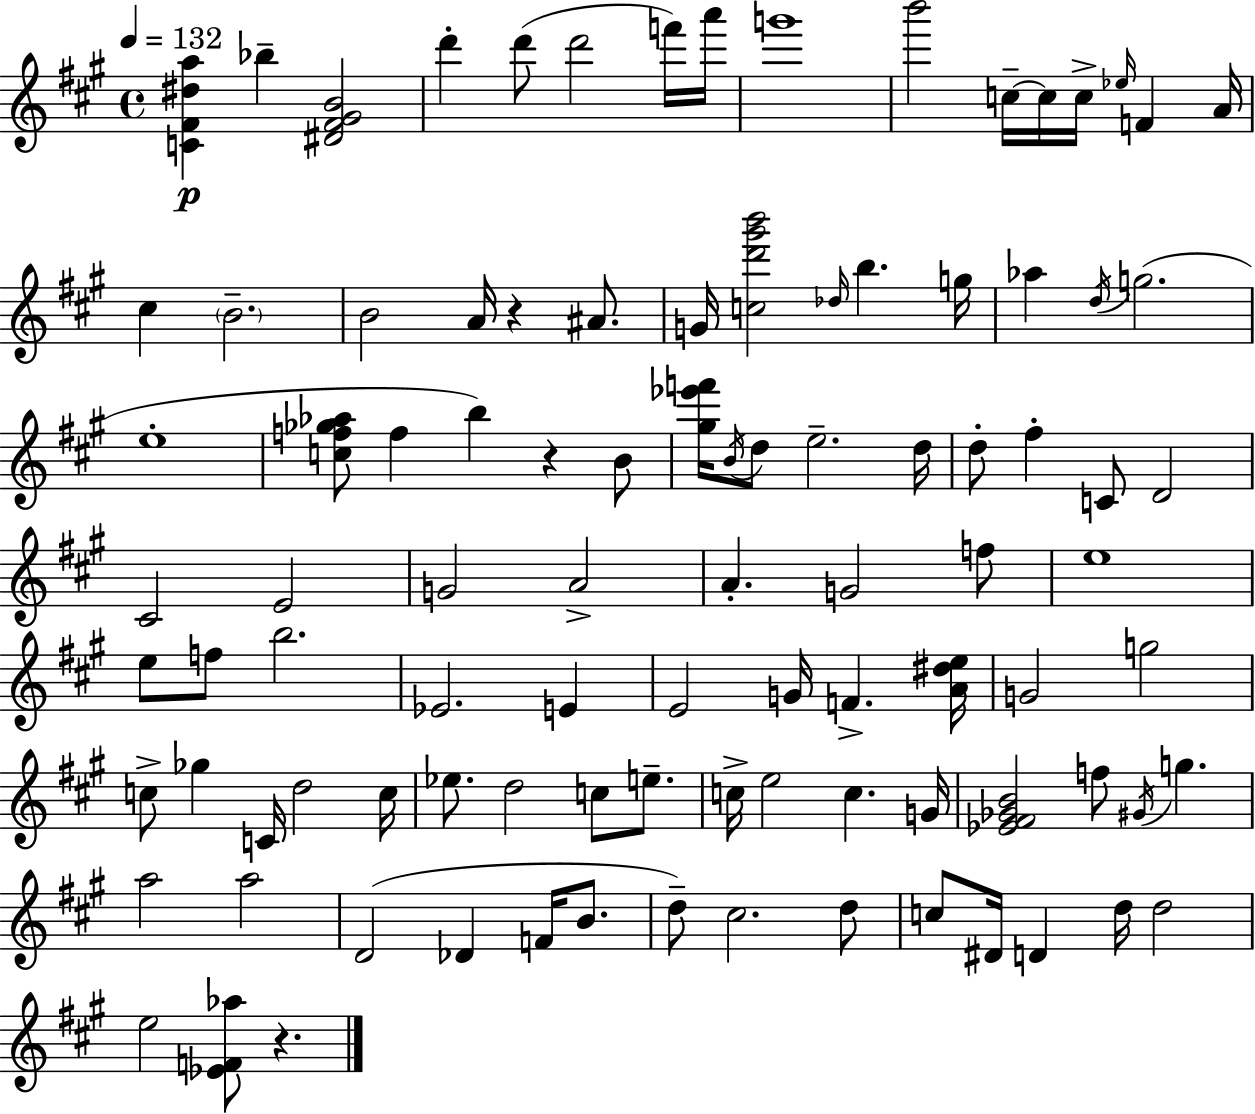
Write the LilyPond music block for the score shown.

{
  \clef treble
  \time 4/4
  \defaultTimeSignature
  \key a \major
  \tempo 4 = 132
  <c' fis' dis'' a''>4\p bes''4-- <dis' fis' gis' b'>2 | d'''4-. d'''8( d'''2 f'''16) a'''16 | g'''1 | b'''2 c''16--~ c''16 c''16-> \grace { ees''16 } f'4 a'16 | \break cis''4 \parenthesize b'2.-- | b'2 a'16 r4 ais'8. | g'16 <c'' d''' gis''' b'''>2 \grace { des''16 } b''4. g''16 | aes''4 \acciaccatura { d''16 } g''2.( | \break e''1-. | <c'' f'' ges'' aes''>8 f''4 b''4) r4 b'8 | <gis'' ees''' f'''>16 \acciaccatura { b'16 } d''8 e''2.-- d''16 | d''8-. fis''4-. c'8 d'2 | \break cis'2 e'2 | g'2 a'2-> | a'4.-. g'2 f''8 | e''1 | \break e''8 f''8 b''2. | ees'2. e'4 | e'2 g'16 f'4.-> <a' dis'' e''>16 | g'2 g''2 | \break c''8-> ges''4 c'16 d''2 c''16 | ees''8. d''2 c''8 e''8.-- | c''16-> e''2 c''4. g'16 | <ees' fis' ges' b'>2 f''8 \acciaccatura { gis'16 } g''4. | \break a''2 a''2 | d'2( des'4 f'16 b'8. | d''8--) cis''2. d''8 | c''8 dis'16 d'4 d''16 d''2 | \break e''2 <ees' f' aes''>8 r4. | \bar "|."
}